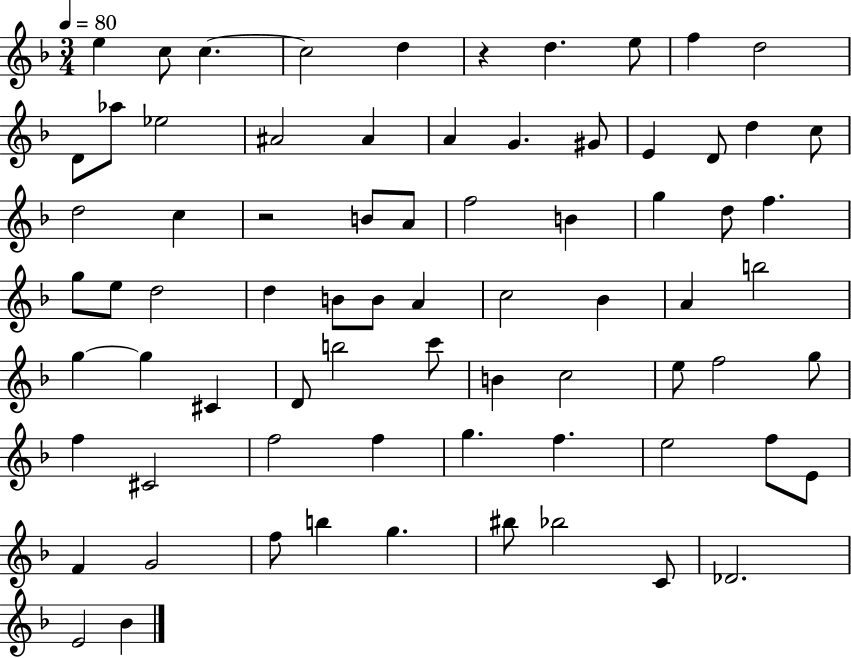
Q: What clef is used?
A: treble